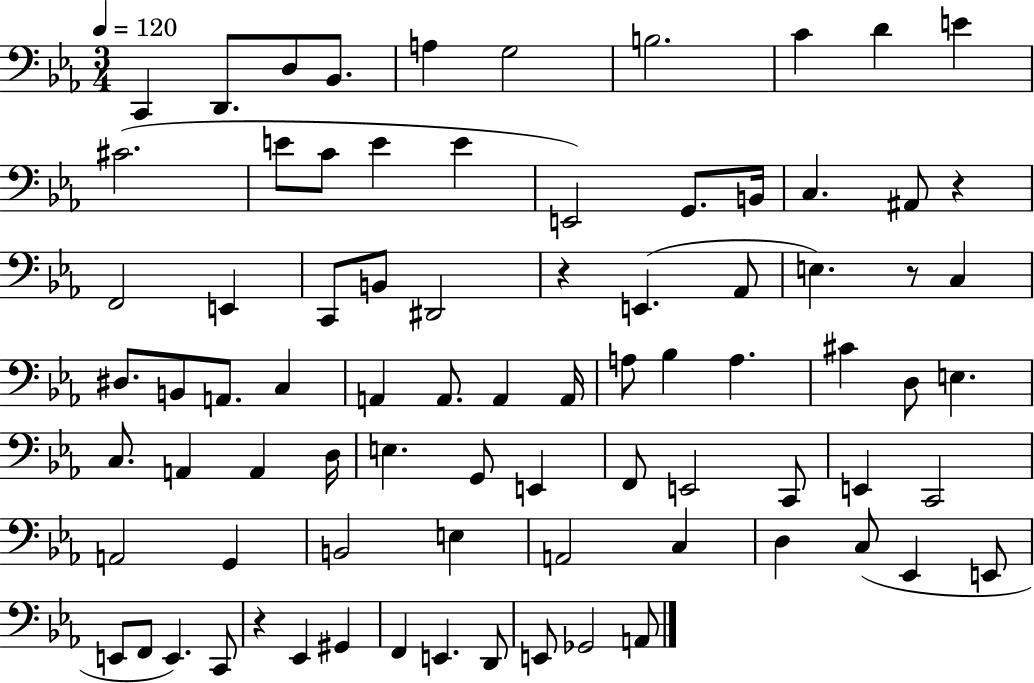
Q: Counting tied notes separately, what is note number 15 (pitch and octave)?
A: E4